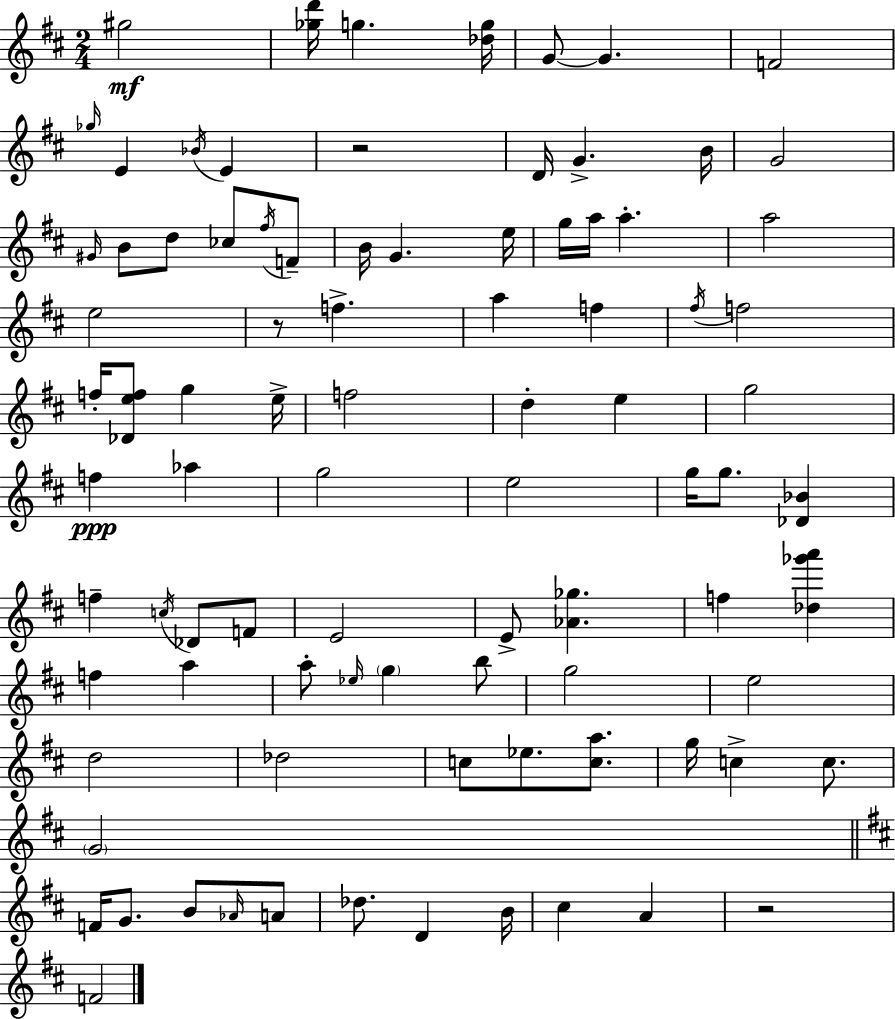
{
  \clef treble
  \numericTimeSignature
  \time 2/4
  \key d \major
  gis''2\mf | <ges'' d'''>16 g''4. <des'' g''>16 | g'8~ g'4. | f'2 | \break \grace { ges''16 } e'4 \acciaccatura { bes'16 } e'4 | r2 | d'16 g'4.-> b'16 | g'2 | \break \grace { gis'16 } b'8 d''8 ces''8 \acciaccatura { fis''16 } f'8-- | b'16 g'4. e''16 | g''16 a''16 a''4.-. | a''2 | \break e''2 | r8 f''4.-> | a''4 f''4 | \acciaccatura { fis''16 } f''2 | \break f''16-. <des' e'' f''>8 g''4 e''16-> | f''2 | d''4-. e''4 | g''2 | \break f''4\ppp aes''4 | g''2 | e''2 | g''16 g''8. <des' bes'>4 | \break f''4-- \acciaccatura { c''16 } des'8 f'8 | e'2 | e'8-> <aes' ges''>4. | f''4 <des'' ges''' a'''>4 | \break f''4 a''4 | a''8-. \grace { ees''16 } \parenthesize g''4 b''8 | g''2 | e''2 | \break d''2 | des''2 | c''8 ees''8. <c'' a''>8. | g''16 c''4-> c''8. | \break \parenthesize g'2 | \bar "||" \break \key d \major f'16 g'8. b'8 \grace { aes'16 } a'8 | des''8. d'4 b'16 | cis''4 a'4 | r2 | \break f'2 | \bar "|."
}